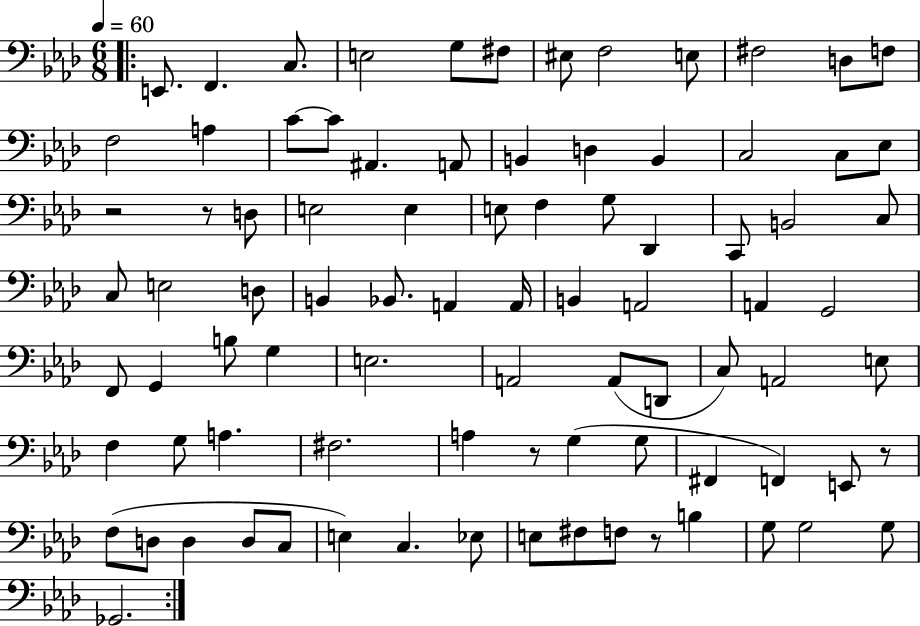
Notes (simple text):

E2/e. F2/q. C3/e. E3/h G3/e F#3/e E#3/e F3/h E3/e F#3/h D3/e F3/e F3/h A3/q C4/e C4/e A#2/q. A2/e B2/q D3/q B2/q C3/h C3/e Eb3/e R/h R/e D3/e E3/h E3/q E3/e F3/q G3/e Db2/q C2/e B2/h C3/e C3/e E3/h D3/e B2/q Bb2/e. A2/q A2/s B2/q A2/h A2/q G2/h F2/e G2/q B3/e G3/q E3/h. A2/h A2/e D2/e C3/e A2/h E3/e F3/q G3/e A3/q. F#3/h. A3/q R/e G3/q G3/e F#2/q F2/q E2/e R/e F3/e D3/e D3/q D3/e C3/e E3/q C3/q. Eb3/e E3/e F#3/e F3/e R/e B3/q G3/e G3/h G3/e Gb2/h.